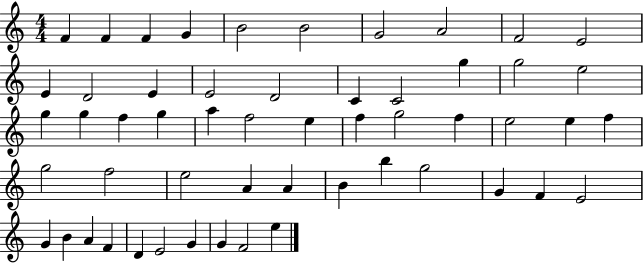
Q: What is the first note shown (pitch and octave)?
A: F4